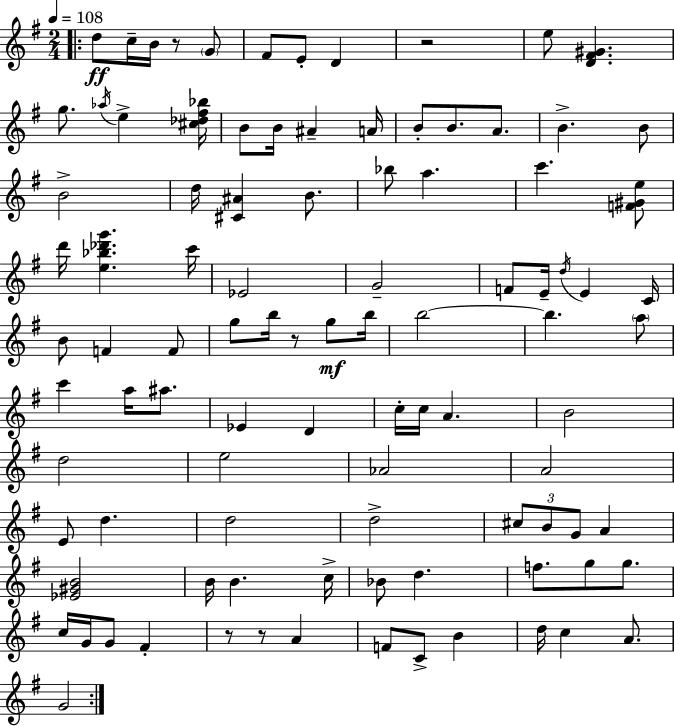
{
  \clef treble
  \numericTimeSignature
  \time 2/4
  \key g \major
  \tempo 4 = 108
  \repeat volta 2 { \bar ".|:" d''8\ff c''16-- b'16 r8 \parenthesize g'8 | fis'8 e'8-. d'4 | r2 | e''8 <d' fis' gis'>4. | \break g''8. \acciaccatura { aes''16 } e''4-> <cis'' des'' fis'' bes''>16 | b'8 b'16 ais'4-- a'16 | b'8-. b'8. a'8. | b'4.-> b'8 | \break b'2-> | d''16 <cis' ais'>4 b'8. | bes''8 a''4. | c'''4. <f' gis' e''>8 | \break d'''16 <e'' bes'' des''' g'''>4. c'''16 | ees'2 | g'2-- | f'8 e'16-- \acciaccatura { d''16 } e'4 c'16 | \break b'8 f'4 f'8 | g''8 b''16 r8 g''8\mf b''16 | b''2~ | b''4. \parenthesize a''8 | \break c'''4 a''16 ais''8. | ees'4 d'4 | c''16-. c''16 a'4. | b'2 | \break d''2 | e''2 | aes'2 | a'2 | \break e'8 d''4. | d''2 | d''2-> | \tuplet 3/2 { cis''8 b'8 g'8 } a'4 | \break <ees' gis' b'>2 | b'16 b'4. c''16-> | bes'8 d''4. | f''8. g''8 g''8. | \break c''16 g'16 g'8 fis'4-. | r8 r8 a'4 | f'8 c'8-> b'4 | d''16 c''4 a'8. | \break g'2 | }
}